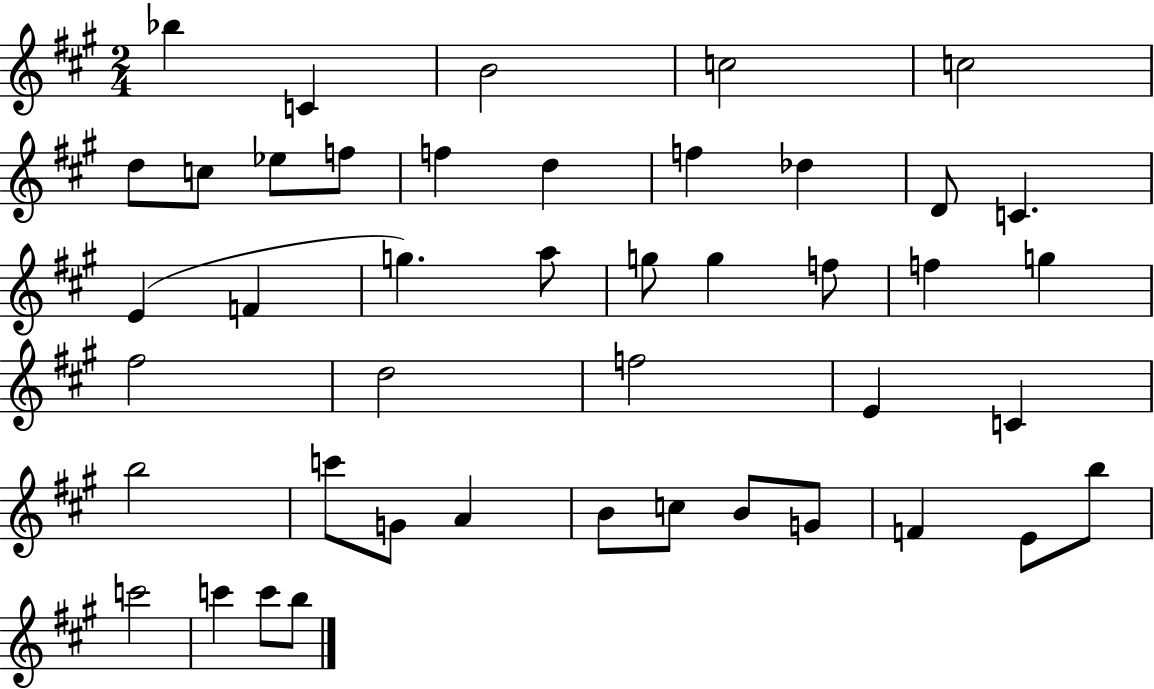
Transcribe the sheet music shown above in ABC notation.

X:1
T:
M:2/4
L:1/8
K:A
_b2 =C2 | B4 | =c4 | =c4 |
d =c _e =f | =f2 d2 | =f2 _d2 | D =C3 |
(E2 =F2 | =g3) a | =g =g2 =f | =f2 =g2 |
f4 | d4 | =f4 | E2 =C2 |
b4 | =c' =G A2 | B =c B =G | =F2 E b |
=c'4 | =c'2 =c' b |]